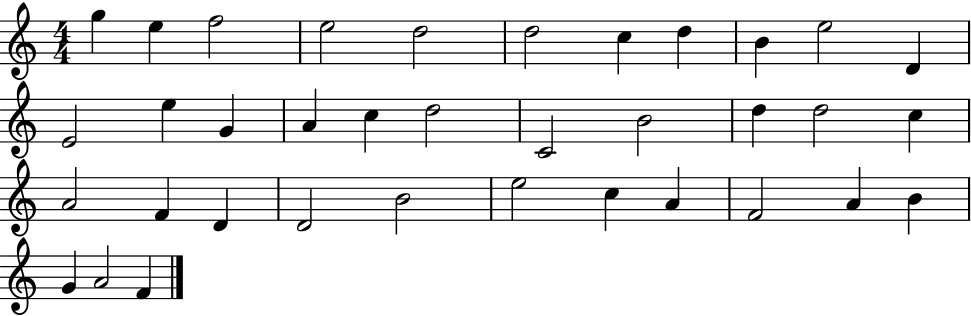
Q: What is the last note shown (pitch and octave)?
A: F4